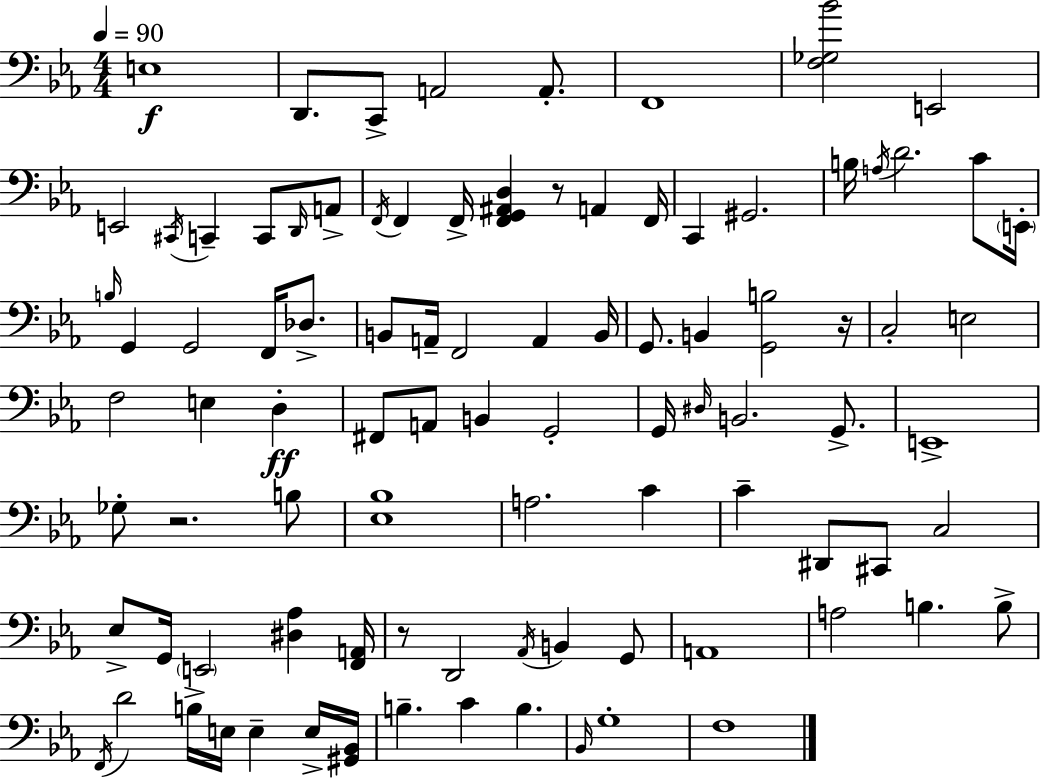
X:1
T:
M:4/4
L:1/8
Q:1/4=90
K:Eb clef=bass
!f!=E,8 | D,,3/2 !accent!C,, =A,,4 .=A,,3/2 | F,,8 | [F,_G,B]4 =E,,4 |
=E,,4 {/^C,,/2} !tenuto!=C,,2 =C,, {D,,/2} !accent!=A,, | {/F,,/2} F,,2 !accent!F,,/2 [F,,G,,^A,,D,]2 z =A,,2 F,,/2 | C,,2 ^G,,6 | =B,/2 {/=A,/2} D6 C .=E,,/2 |
{=B,/2} G,,2 G,,4 F,,/2 !accent!_D,3/2 | =B,, !tenuto!=A,,/2 F,,4 =A,,2 =B,,/2 | G,,3/2 =B,,2 [G,,=B,]4 z/2 | .C,4 =E,4 |
F,4 =E,2 !ff!.D,2 | ^F,, =A,, =B,,2 .G,,4 | G,,/2 {^D,/2} =B,,6 !accent!G,,3/2 | !accent!=E,,8 |
._G, z6 =B, | [E,B,]8 | =A,6 C2 | !tenuto!C2 ^D,, ^C,, =C,4 |
!accent!E, G,,/2 =E,,4 [^D,A,]2 [F,,=A,,]/2 | z D,,4 {/A,,/2} =B,,2 G,, | =A,,8 | =A,4 =B,3 !accent!=B, |
{/F,,/2} D4 !accent!=B,/2 =E,/2 !tenuto!=E,2 !accent!=E,/2 [^G,,_B,,]/2 | !tenuto!=B,3 C2 =B,3 | {B,,/2} .G,8 | F,8 |]